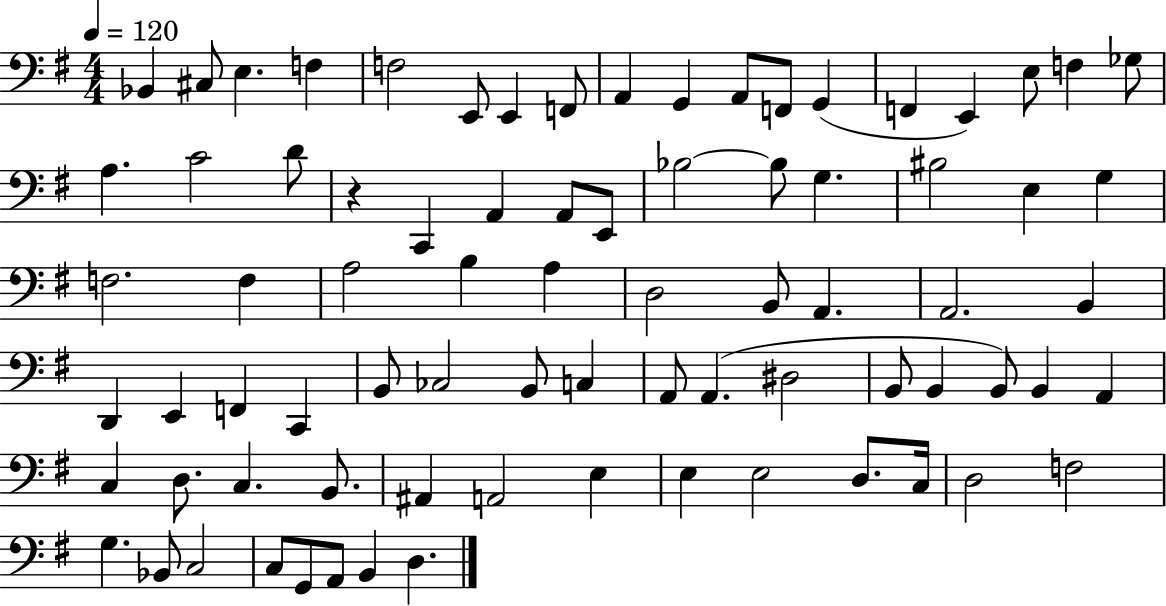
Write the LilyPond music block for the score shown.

{
  \clef bass
  \numericTimeSignature
  \time 4/4
  \key g \major
  \tempo 4 = 120
  bes,4 cis8 e4. f4 | f2 e,8 e,4 f,8 | a,4 g,4 a,8 f,8 g,4( | f,4 e,4) e8 f4 ges8 | \break a4. c'2 d'8 | r4 c,4 a,4 a,8 e,8 | bes2~ bes8 g4. | bis2 e4 g4 | \break f2. f4 | a2 b4 a4 | d2 b,8 a,4. | a,2. b,4 | \break d,4 e,4 f,4 c,4 | b,8 ces2 b,8 c4 | a,8 a,4.( dis2 | b,8 b,4 b,8) b,4 a,4 | \break c4 d8. c4. b,8. | ais,4 a,2 e4 | e4 e2 d8. c16 | d2 f2 | \break g4. bes,8 c2 | c8 g,8 a,8 b,4 d4. | \bar "|."
}